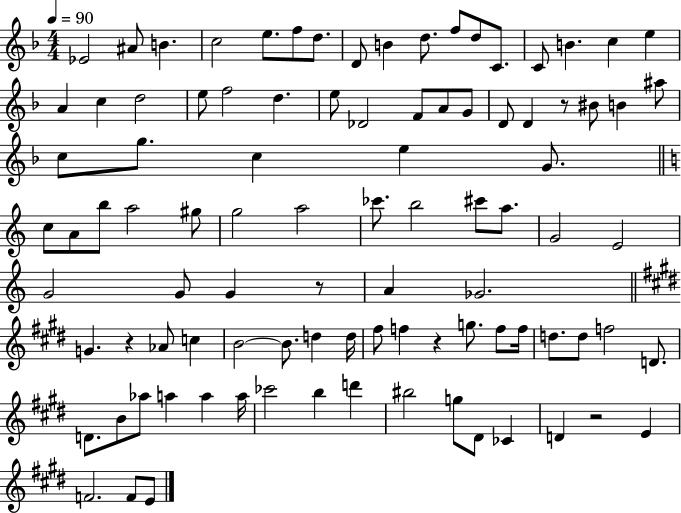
Eb4/h A#4/e B4/q. C5/h E5/e. F5/e D5/e. D4/e B4/q D5/e. F5/e D5/e C4/e. C4/e B4/q. C5/q E5/q A4/q C5/q D5/h E5/e F5/h D5/q. E5/e Db4/h F4/e A4/e G4/e D4/e D4/q R/e B#4/e B4/q A#5/e C5/e G5/e. C5/q E5/q G4/e. C5/e A4/e B5/e A5/h G#5/e G5/h A5/h Cb6/e. B5/h C#6/e A5/e. G4/h E4/h G4/h G4/e G4/q R/e A4/q Gb4/h. G4/q. R/q Ab4/e C5/q B4/h B4/e. D5/q D5/s F#5/e F5/q R/q G5/e. F5/e F5/s D5/e. D5/e F5/h D4/e. D4/e. B4/e Ab5/e A5/q A5/q A5/s Cb6/h B5/q D6/q B#5/h G5/e D#4/e Cb4/q D4/q R/h E4/q F4/h. F4/e E4/e